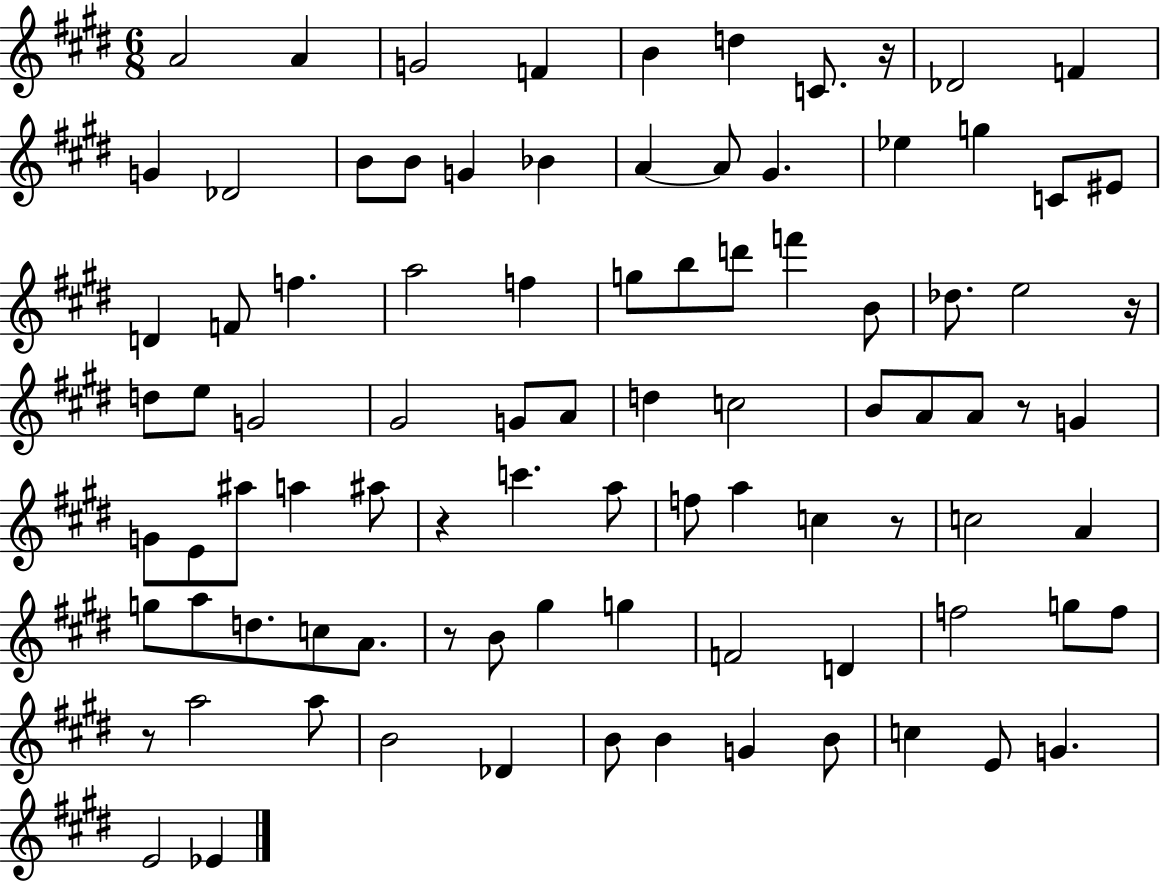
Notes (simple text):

A4/h A4/q G4/h F4/q B4/q D5/q C4/e. R/s Db4/h F4/q G4/q Db4/h B4/e B4/e G4/q Bb4/q A4/q A4/e G#4/q. Eb5/q G5/q C4/e E#4/e D4/q F4/e F5/q. A5/h F5/q G5/e B5/e D6/e F6/q B4/e Db5/e. E5/h R/s D5/e E5/e G4/h G#4/h G4/e A4/e D5/q C5/h B4/e A4/e A4/e R/e G4/q G4/e E4/e A#5/e A5/q A#5/e R/q C6/q. A5/e F5/e A5/q C5/q R/e C5/h A4/q G5/e A5/e D5/e. C5/e A4/e. R/e B4/e G#5/q G5/q F4/h D4/q F5/h G5/e F5/e R/e A5/h A5/e B4/h Db4/q B4/e B4/q G4/q B4/e C5/q E4/e G4/q. E4/h Eb4/q